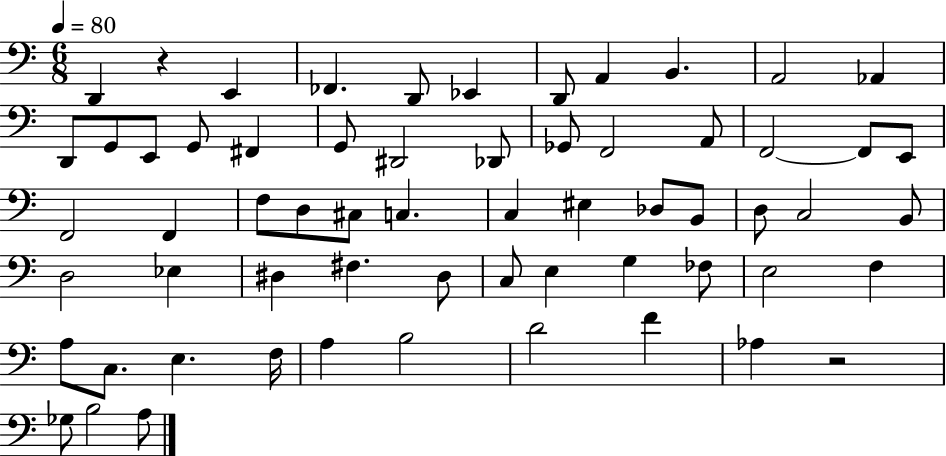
{
  \clef bass
  \numericTimeSignature
  \time 6/8
  \key c \major
  \tempo 4 = 80
  d,4 r4 e,4 | fes,4. d,8 ees,4 | d,8 a,4 b,4. | a,2 aes,4 | \break d,8 g,8 e,8 g,8 fis,4 | g,8 dis,2 des,8 | ges,8 f,2 a,8 | f,2~ f,8 e,8 | \break f,2 f,4 | f8 d8 cis8 c4. | c4 eis4 des8 b,8 | d8 c2 b,8 | \break d2 ees4 | dis4 fis4. dis8 | c8 e4 g4 fes8 | e2 f4 | \break a8 c8. e4. f16 | a4 b2 | d'2 f'4 | aes4 r2 | \break ges8 b2 a8 | \bar "|."
}